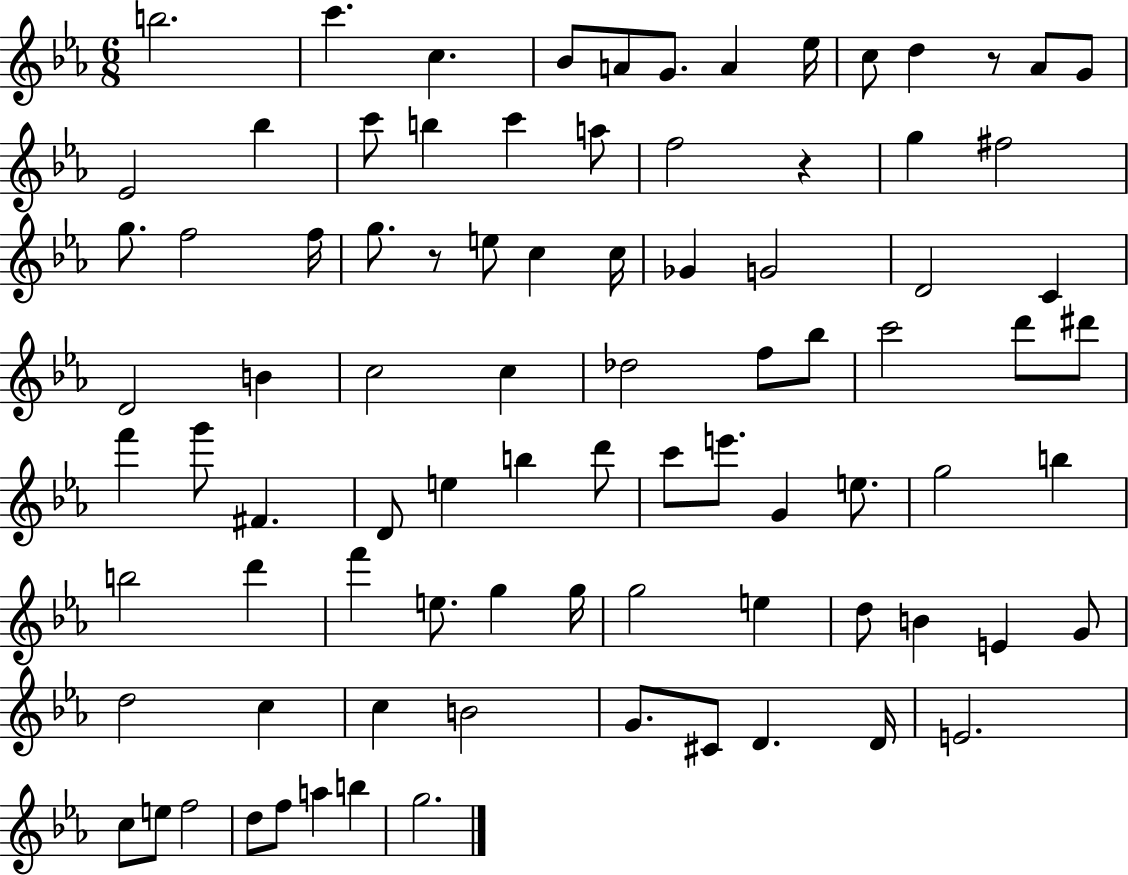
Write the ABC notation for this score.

X:1
T:
M:6/8
L:1/8
K:Eb
=b6 | c'3 c3 | B =A G3/2 =A2 e/2 | c d2 z A G |
E4 b2 | c' =b2 c'2 =a | f4 z2 | g2 ^f4 |
g3/2 f4 f/2 | g3/2 z =e c2 c/2 | _G2 =G4 | D4 C2 |
D4 =B2 | c4 c2 | _d4 f b | c'4 d' ^d' |
f'2 g' ^F3 | D =e2 =b2 d' | c' =e'3/2 G2 =e3/2 | g4 =b2 |
=b4 d'2 | f'2 =e3/2 g2 g/2 | g4 =e2 | d =B2 =E2 G |
d4 c2 | c2 =B4 | G3/2 ^C D3 D/2 | =E6 |
c =e f4 | d f =a2 =b2 | g6 |]